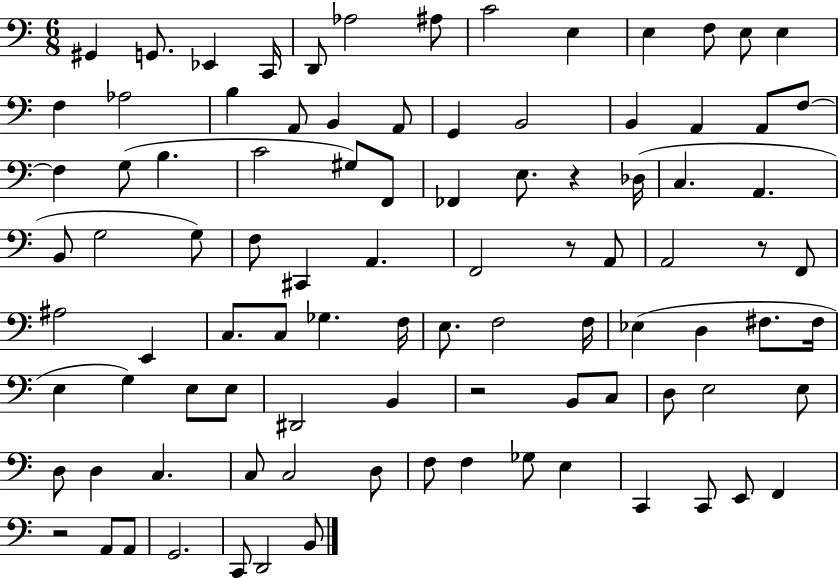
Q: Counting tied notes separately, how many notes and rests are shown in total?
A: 95